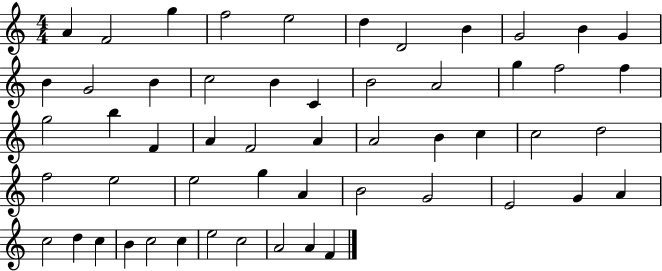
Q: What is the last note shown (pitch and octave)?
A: F4